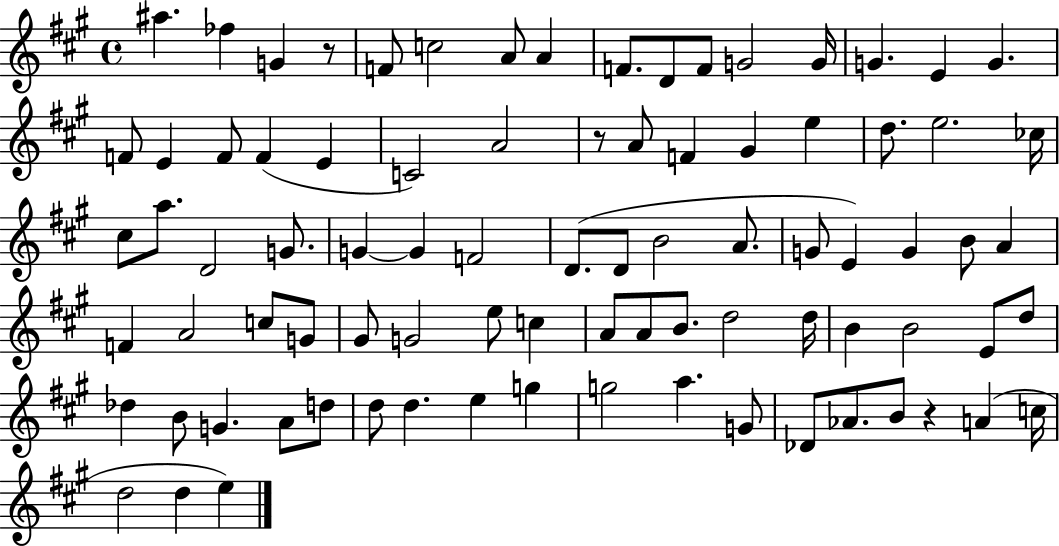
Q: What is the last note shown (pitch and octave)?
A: E5